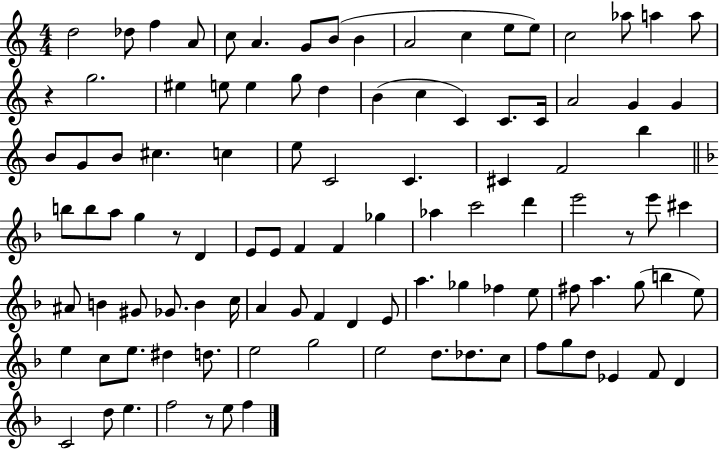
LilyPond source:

{
  \clef treble
  \numericTimeSignature
  \time 4/4
  \key c \major
  d''2 des''8 f''4 a'8 | c''8 a'4. g'8 b'8( b'4 | a'2 c''4 e''8 e''8) | c''2 aes''8 a''4 a''8 | \break r4 g''2. | eis''4 e''8 e''4 g''8 d''4 | b'4( c''4 c'4) c'8. c'16 | a'2 g'4 g'4 | \break b'8 g'8 b'8 cis''4. c''4 | e''8 c'2 c'4. | cis'4 f'2 b''4 | \bar "||" \break \key d \minor b''8 b''8 a''8 g''4 r8 d'4 | e'8 e'8 f'4 f'4 ges''4 | aes''4 c'''2 d'''4 | e'''2 r8 e'''8 cis'''4 | \break ais'8 b'4 gis'8 ges'8. b'4 c''16 | a'4 g'8 f'4 d'4 e'8 | a''4. ges''4 fes''4 e''8 | fis''8 a''4. g''8( b''4 e''8) | \break e''4 c''8 e''8. dis''4 d''8. | e''2 g''2 | e''2 d''8. des''8. c''8 | f''8 g''8 d''8 ees'4 f'8 d'4 | \break c'2 d''8 e''4. | f''2 r8 e''8 f''4 | \bar "|."
}